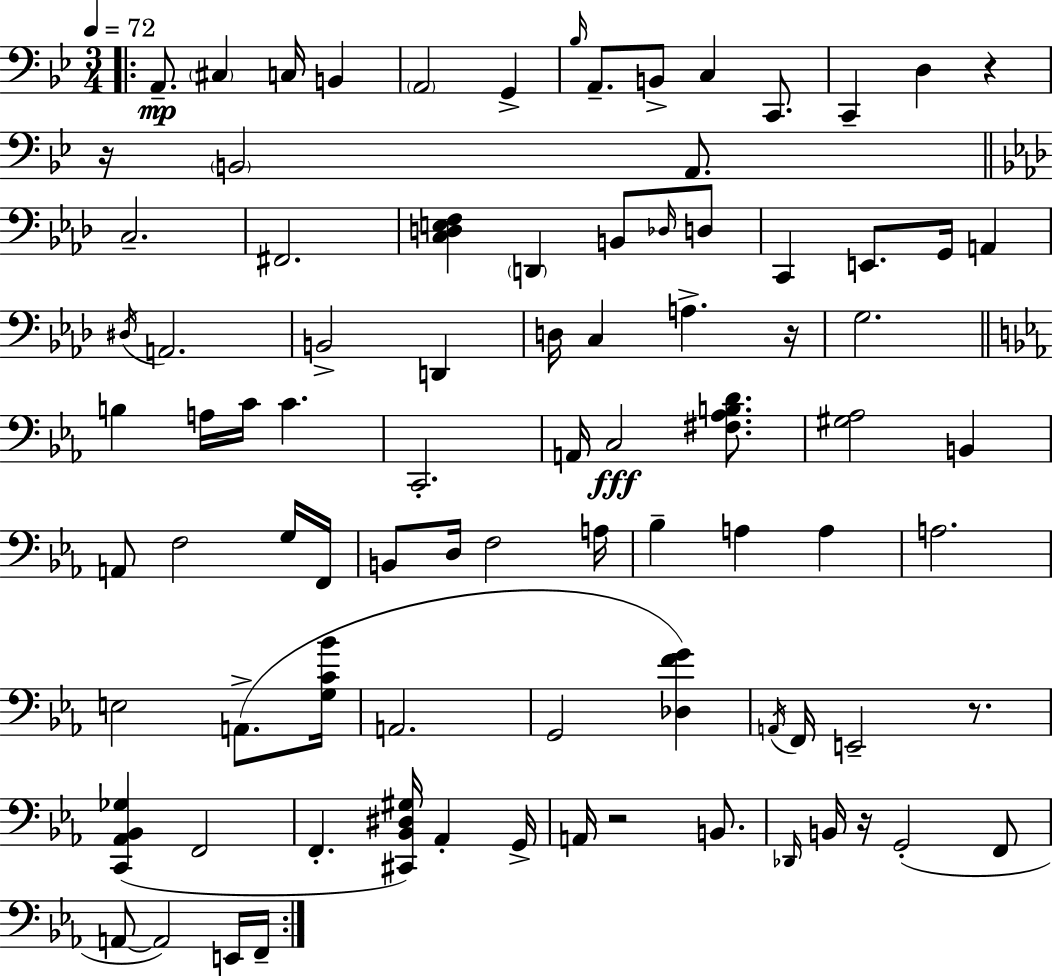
X:1
T:
M:3/4
L:1/8
Q:1/4=72
K:Bb clef=bass
|: !mp!!tenuto!A,,3/2 ^C,2 =C,/2 =B,,2 | A,,4 !accent!G,,2 | {B,/2} !tenuto!A,,3/2 !accent!=B,, C,2 C,,3/2 | !tenuto!C,,2 D,2 z2 |
z/2 =B,,4 A,,3/2 ||
K:Ab clef=bass
!tenuto!C,6 | ^F,,6 | [C,=D,=E,F,]2 =D,,2 =B,, {_D,/2} =D, | C,,2 =E,,3/2 G,,/2 =A,,2 |
{/^D,/2} =A,,6 | !accent!=B,,4 =D,,2 | =D,/2 C,2 !accent!=A,3 z/2 | G,6 ||
K:Eb clef=bass
=B,2 =A,/2 C/2 C3 | .C,,6 | =A,,/2 !fff!C,4 [^F,_A,=B,D]3/2 | [^G,A,]4 =B,,2 |
=A,, F,4 G,/2 F,,/2 | =B,, D,/2 F,4 =A,/2 | !tenuto!B,2 =A,2 =A,2 | =A,6 |
=E,4 (!accent!=A,,3/2 [G,CB]/2 | =A,,6 | G,,4 [_D,FG]2) | {/=A,,/2} F,,/2 !tenuto!=E,,4 z3/2 |
([C,,A,,B,,_G,]2 F,,4 | .F,,3 [^C,,B,,^D,^G,]/2) .A,,2 !accent!=G,,/2 | =A,,/2 z4 =B,,3/2 | {_D,,/2} =B,,/2 z/2 (.G,,4 F,, |
=A,,- =A,,4) =E,,/2 !tenuto!F,,/2 :|